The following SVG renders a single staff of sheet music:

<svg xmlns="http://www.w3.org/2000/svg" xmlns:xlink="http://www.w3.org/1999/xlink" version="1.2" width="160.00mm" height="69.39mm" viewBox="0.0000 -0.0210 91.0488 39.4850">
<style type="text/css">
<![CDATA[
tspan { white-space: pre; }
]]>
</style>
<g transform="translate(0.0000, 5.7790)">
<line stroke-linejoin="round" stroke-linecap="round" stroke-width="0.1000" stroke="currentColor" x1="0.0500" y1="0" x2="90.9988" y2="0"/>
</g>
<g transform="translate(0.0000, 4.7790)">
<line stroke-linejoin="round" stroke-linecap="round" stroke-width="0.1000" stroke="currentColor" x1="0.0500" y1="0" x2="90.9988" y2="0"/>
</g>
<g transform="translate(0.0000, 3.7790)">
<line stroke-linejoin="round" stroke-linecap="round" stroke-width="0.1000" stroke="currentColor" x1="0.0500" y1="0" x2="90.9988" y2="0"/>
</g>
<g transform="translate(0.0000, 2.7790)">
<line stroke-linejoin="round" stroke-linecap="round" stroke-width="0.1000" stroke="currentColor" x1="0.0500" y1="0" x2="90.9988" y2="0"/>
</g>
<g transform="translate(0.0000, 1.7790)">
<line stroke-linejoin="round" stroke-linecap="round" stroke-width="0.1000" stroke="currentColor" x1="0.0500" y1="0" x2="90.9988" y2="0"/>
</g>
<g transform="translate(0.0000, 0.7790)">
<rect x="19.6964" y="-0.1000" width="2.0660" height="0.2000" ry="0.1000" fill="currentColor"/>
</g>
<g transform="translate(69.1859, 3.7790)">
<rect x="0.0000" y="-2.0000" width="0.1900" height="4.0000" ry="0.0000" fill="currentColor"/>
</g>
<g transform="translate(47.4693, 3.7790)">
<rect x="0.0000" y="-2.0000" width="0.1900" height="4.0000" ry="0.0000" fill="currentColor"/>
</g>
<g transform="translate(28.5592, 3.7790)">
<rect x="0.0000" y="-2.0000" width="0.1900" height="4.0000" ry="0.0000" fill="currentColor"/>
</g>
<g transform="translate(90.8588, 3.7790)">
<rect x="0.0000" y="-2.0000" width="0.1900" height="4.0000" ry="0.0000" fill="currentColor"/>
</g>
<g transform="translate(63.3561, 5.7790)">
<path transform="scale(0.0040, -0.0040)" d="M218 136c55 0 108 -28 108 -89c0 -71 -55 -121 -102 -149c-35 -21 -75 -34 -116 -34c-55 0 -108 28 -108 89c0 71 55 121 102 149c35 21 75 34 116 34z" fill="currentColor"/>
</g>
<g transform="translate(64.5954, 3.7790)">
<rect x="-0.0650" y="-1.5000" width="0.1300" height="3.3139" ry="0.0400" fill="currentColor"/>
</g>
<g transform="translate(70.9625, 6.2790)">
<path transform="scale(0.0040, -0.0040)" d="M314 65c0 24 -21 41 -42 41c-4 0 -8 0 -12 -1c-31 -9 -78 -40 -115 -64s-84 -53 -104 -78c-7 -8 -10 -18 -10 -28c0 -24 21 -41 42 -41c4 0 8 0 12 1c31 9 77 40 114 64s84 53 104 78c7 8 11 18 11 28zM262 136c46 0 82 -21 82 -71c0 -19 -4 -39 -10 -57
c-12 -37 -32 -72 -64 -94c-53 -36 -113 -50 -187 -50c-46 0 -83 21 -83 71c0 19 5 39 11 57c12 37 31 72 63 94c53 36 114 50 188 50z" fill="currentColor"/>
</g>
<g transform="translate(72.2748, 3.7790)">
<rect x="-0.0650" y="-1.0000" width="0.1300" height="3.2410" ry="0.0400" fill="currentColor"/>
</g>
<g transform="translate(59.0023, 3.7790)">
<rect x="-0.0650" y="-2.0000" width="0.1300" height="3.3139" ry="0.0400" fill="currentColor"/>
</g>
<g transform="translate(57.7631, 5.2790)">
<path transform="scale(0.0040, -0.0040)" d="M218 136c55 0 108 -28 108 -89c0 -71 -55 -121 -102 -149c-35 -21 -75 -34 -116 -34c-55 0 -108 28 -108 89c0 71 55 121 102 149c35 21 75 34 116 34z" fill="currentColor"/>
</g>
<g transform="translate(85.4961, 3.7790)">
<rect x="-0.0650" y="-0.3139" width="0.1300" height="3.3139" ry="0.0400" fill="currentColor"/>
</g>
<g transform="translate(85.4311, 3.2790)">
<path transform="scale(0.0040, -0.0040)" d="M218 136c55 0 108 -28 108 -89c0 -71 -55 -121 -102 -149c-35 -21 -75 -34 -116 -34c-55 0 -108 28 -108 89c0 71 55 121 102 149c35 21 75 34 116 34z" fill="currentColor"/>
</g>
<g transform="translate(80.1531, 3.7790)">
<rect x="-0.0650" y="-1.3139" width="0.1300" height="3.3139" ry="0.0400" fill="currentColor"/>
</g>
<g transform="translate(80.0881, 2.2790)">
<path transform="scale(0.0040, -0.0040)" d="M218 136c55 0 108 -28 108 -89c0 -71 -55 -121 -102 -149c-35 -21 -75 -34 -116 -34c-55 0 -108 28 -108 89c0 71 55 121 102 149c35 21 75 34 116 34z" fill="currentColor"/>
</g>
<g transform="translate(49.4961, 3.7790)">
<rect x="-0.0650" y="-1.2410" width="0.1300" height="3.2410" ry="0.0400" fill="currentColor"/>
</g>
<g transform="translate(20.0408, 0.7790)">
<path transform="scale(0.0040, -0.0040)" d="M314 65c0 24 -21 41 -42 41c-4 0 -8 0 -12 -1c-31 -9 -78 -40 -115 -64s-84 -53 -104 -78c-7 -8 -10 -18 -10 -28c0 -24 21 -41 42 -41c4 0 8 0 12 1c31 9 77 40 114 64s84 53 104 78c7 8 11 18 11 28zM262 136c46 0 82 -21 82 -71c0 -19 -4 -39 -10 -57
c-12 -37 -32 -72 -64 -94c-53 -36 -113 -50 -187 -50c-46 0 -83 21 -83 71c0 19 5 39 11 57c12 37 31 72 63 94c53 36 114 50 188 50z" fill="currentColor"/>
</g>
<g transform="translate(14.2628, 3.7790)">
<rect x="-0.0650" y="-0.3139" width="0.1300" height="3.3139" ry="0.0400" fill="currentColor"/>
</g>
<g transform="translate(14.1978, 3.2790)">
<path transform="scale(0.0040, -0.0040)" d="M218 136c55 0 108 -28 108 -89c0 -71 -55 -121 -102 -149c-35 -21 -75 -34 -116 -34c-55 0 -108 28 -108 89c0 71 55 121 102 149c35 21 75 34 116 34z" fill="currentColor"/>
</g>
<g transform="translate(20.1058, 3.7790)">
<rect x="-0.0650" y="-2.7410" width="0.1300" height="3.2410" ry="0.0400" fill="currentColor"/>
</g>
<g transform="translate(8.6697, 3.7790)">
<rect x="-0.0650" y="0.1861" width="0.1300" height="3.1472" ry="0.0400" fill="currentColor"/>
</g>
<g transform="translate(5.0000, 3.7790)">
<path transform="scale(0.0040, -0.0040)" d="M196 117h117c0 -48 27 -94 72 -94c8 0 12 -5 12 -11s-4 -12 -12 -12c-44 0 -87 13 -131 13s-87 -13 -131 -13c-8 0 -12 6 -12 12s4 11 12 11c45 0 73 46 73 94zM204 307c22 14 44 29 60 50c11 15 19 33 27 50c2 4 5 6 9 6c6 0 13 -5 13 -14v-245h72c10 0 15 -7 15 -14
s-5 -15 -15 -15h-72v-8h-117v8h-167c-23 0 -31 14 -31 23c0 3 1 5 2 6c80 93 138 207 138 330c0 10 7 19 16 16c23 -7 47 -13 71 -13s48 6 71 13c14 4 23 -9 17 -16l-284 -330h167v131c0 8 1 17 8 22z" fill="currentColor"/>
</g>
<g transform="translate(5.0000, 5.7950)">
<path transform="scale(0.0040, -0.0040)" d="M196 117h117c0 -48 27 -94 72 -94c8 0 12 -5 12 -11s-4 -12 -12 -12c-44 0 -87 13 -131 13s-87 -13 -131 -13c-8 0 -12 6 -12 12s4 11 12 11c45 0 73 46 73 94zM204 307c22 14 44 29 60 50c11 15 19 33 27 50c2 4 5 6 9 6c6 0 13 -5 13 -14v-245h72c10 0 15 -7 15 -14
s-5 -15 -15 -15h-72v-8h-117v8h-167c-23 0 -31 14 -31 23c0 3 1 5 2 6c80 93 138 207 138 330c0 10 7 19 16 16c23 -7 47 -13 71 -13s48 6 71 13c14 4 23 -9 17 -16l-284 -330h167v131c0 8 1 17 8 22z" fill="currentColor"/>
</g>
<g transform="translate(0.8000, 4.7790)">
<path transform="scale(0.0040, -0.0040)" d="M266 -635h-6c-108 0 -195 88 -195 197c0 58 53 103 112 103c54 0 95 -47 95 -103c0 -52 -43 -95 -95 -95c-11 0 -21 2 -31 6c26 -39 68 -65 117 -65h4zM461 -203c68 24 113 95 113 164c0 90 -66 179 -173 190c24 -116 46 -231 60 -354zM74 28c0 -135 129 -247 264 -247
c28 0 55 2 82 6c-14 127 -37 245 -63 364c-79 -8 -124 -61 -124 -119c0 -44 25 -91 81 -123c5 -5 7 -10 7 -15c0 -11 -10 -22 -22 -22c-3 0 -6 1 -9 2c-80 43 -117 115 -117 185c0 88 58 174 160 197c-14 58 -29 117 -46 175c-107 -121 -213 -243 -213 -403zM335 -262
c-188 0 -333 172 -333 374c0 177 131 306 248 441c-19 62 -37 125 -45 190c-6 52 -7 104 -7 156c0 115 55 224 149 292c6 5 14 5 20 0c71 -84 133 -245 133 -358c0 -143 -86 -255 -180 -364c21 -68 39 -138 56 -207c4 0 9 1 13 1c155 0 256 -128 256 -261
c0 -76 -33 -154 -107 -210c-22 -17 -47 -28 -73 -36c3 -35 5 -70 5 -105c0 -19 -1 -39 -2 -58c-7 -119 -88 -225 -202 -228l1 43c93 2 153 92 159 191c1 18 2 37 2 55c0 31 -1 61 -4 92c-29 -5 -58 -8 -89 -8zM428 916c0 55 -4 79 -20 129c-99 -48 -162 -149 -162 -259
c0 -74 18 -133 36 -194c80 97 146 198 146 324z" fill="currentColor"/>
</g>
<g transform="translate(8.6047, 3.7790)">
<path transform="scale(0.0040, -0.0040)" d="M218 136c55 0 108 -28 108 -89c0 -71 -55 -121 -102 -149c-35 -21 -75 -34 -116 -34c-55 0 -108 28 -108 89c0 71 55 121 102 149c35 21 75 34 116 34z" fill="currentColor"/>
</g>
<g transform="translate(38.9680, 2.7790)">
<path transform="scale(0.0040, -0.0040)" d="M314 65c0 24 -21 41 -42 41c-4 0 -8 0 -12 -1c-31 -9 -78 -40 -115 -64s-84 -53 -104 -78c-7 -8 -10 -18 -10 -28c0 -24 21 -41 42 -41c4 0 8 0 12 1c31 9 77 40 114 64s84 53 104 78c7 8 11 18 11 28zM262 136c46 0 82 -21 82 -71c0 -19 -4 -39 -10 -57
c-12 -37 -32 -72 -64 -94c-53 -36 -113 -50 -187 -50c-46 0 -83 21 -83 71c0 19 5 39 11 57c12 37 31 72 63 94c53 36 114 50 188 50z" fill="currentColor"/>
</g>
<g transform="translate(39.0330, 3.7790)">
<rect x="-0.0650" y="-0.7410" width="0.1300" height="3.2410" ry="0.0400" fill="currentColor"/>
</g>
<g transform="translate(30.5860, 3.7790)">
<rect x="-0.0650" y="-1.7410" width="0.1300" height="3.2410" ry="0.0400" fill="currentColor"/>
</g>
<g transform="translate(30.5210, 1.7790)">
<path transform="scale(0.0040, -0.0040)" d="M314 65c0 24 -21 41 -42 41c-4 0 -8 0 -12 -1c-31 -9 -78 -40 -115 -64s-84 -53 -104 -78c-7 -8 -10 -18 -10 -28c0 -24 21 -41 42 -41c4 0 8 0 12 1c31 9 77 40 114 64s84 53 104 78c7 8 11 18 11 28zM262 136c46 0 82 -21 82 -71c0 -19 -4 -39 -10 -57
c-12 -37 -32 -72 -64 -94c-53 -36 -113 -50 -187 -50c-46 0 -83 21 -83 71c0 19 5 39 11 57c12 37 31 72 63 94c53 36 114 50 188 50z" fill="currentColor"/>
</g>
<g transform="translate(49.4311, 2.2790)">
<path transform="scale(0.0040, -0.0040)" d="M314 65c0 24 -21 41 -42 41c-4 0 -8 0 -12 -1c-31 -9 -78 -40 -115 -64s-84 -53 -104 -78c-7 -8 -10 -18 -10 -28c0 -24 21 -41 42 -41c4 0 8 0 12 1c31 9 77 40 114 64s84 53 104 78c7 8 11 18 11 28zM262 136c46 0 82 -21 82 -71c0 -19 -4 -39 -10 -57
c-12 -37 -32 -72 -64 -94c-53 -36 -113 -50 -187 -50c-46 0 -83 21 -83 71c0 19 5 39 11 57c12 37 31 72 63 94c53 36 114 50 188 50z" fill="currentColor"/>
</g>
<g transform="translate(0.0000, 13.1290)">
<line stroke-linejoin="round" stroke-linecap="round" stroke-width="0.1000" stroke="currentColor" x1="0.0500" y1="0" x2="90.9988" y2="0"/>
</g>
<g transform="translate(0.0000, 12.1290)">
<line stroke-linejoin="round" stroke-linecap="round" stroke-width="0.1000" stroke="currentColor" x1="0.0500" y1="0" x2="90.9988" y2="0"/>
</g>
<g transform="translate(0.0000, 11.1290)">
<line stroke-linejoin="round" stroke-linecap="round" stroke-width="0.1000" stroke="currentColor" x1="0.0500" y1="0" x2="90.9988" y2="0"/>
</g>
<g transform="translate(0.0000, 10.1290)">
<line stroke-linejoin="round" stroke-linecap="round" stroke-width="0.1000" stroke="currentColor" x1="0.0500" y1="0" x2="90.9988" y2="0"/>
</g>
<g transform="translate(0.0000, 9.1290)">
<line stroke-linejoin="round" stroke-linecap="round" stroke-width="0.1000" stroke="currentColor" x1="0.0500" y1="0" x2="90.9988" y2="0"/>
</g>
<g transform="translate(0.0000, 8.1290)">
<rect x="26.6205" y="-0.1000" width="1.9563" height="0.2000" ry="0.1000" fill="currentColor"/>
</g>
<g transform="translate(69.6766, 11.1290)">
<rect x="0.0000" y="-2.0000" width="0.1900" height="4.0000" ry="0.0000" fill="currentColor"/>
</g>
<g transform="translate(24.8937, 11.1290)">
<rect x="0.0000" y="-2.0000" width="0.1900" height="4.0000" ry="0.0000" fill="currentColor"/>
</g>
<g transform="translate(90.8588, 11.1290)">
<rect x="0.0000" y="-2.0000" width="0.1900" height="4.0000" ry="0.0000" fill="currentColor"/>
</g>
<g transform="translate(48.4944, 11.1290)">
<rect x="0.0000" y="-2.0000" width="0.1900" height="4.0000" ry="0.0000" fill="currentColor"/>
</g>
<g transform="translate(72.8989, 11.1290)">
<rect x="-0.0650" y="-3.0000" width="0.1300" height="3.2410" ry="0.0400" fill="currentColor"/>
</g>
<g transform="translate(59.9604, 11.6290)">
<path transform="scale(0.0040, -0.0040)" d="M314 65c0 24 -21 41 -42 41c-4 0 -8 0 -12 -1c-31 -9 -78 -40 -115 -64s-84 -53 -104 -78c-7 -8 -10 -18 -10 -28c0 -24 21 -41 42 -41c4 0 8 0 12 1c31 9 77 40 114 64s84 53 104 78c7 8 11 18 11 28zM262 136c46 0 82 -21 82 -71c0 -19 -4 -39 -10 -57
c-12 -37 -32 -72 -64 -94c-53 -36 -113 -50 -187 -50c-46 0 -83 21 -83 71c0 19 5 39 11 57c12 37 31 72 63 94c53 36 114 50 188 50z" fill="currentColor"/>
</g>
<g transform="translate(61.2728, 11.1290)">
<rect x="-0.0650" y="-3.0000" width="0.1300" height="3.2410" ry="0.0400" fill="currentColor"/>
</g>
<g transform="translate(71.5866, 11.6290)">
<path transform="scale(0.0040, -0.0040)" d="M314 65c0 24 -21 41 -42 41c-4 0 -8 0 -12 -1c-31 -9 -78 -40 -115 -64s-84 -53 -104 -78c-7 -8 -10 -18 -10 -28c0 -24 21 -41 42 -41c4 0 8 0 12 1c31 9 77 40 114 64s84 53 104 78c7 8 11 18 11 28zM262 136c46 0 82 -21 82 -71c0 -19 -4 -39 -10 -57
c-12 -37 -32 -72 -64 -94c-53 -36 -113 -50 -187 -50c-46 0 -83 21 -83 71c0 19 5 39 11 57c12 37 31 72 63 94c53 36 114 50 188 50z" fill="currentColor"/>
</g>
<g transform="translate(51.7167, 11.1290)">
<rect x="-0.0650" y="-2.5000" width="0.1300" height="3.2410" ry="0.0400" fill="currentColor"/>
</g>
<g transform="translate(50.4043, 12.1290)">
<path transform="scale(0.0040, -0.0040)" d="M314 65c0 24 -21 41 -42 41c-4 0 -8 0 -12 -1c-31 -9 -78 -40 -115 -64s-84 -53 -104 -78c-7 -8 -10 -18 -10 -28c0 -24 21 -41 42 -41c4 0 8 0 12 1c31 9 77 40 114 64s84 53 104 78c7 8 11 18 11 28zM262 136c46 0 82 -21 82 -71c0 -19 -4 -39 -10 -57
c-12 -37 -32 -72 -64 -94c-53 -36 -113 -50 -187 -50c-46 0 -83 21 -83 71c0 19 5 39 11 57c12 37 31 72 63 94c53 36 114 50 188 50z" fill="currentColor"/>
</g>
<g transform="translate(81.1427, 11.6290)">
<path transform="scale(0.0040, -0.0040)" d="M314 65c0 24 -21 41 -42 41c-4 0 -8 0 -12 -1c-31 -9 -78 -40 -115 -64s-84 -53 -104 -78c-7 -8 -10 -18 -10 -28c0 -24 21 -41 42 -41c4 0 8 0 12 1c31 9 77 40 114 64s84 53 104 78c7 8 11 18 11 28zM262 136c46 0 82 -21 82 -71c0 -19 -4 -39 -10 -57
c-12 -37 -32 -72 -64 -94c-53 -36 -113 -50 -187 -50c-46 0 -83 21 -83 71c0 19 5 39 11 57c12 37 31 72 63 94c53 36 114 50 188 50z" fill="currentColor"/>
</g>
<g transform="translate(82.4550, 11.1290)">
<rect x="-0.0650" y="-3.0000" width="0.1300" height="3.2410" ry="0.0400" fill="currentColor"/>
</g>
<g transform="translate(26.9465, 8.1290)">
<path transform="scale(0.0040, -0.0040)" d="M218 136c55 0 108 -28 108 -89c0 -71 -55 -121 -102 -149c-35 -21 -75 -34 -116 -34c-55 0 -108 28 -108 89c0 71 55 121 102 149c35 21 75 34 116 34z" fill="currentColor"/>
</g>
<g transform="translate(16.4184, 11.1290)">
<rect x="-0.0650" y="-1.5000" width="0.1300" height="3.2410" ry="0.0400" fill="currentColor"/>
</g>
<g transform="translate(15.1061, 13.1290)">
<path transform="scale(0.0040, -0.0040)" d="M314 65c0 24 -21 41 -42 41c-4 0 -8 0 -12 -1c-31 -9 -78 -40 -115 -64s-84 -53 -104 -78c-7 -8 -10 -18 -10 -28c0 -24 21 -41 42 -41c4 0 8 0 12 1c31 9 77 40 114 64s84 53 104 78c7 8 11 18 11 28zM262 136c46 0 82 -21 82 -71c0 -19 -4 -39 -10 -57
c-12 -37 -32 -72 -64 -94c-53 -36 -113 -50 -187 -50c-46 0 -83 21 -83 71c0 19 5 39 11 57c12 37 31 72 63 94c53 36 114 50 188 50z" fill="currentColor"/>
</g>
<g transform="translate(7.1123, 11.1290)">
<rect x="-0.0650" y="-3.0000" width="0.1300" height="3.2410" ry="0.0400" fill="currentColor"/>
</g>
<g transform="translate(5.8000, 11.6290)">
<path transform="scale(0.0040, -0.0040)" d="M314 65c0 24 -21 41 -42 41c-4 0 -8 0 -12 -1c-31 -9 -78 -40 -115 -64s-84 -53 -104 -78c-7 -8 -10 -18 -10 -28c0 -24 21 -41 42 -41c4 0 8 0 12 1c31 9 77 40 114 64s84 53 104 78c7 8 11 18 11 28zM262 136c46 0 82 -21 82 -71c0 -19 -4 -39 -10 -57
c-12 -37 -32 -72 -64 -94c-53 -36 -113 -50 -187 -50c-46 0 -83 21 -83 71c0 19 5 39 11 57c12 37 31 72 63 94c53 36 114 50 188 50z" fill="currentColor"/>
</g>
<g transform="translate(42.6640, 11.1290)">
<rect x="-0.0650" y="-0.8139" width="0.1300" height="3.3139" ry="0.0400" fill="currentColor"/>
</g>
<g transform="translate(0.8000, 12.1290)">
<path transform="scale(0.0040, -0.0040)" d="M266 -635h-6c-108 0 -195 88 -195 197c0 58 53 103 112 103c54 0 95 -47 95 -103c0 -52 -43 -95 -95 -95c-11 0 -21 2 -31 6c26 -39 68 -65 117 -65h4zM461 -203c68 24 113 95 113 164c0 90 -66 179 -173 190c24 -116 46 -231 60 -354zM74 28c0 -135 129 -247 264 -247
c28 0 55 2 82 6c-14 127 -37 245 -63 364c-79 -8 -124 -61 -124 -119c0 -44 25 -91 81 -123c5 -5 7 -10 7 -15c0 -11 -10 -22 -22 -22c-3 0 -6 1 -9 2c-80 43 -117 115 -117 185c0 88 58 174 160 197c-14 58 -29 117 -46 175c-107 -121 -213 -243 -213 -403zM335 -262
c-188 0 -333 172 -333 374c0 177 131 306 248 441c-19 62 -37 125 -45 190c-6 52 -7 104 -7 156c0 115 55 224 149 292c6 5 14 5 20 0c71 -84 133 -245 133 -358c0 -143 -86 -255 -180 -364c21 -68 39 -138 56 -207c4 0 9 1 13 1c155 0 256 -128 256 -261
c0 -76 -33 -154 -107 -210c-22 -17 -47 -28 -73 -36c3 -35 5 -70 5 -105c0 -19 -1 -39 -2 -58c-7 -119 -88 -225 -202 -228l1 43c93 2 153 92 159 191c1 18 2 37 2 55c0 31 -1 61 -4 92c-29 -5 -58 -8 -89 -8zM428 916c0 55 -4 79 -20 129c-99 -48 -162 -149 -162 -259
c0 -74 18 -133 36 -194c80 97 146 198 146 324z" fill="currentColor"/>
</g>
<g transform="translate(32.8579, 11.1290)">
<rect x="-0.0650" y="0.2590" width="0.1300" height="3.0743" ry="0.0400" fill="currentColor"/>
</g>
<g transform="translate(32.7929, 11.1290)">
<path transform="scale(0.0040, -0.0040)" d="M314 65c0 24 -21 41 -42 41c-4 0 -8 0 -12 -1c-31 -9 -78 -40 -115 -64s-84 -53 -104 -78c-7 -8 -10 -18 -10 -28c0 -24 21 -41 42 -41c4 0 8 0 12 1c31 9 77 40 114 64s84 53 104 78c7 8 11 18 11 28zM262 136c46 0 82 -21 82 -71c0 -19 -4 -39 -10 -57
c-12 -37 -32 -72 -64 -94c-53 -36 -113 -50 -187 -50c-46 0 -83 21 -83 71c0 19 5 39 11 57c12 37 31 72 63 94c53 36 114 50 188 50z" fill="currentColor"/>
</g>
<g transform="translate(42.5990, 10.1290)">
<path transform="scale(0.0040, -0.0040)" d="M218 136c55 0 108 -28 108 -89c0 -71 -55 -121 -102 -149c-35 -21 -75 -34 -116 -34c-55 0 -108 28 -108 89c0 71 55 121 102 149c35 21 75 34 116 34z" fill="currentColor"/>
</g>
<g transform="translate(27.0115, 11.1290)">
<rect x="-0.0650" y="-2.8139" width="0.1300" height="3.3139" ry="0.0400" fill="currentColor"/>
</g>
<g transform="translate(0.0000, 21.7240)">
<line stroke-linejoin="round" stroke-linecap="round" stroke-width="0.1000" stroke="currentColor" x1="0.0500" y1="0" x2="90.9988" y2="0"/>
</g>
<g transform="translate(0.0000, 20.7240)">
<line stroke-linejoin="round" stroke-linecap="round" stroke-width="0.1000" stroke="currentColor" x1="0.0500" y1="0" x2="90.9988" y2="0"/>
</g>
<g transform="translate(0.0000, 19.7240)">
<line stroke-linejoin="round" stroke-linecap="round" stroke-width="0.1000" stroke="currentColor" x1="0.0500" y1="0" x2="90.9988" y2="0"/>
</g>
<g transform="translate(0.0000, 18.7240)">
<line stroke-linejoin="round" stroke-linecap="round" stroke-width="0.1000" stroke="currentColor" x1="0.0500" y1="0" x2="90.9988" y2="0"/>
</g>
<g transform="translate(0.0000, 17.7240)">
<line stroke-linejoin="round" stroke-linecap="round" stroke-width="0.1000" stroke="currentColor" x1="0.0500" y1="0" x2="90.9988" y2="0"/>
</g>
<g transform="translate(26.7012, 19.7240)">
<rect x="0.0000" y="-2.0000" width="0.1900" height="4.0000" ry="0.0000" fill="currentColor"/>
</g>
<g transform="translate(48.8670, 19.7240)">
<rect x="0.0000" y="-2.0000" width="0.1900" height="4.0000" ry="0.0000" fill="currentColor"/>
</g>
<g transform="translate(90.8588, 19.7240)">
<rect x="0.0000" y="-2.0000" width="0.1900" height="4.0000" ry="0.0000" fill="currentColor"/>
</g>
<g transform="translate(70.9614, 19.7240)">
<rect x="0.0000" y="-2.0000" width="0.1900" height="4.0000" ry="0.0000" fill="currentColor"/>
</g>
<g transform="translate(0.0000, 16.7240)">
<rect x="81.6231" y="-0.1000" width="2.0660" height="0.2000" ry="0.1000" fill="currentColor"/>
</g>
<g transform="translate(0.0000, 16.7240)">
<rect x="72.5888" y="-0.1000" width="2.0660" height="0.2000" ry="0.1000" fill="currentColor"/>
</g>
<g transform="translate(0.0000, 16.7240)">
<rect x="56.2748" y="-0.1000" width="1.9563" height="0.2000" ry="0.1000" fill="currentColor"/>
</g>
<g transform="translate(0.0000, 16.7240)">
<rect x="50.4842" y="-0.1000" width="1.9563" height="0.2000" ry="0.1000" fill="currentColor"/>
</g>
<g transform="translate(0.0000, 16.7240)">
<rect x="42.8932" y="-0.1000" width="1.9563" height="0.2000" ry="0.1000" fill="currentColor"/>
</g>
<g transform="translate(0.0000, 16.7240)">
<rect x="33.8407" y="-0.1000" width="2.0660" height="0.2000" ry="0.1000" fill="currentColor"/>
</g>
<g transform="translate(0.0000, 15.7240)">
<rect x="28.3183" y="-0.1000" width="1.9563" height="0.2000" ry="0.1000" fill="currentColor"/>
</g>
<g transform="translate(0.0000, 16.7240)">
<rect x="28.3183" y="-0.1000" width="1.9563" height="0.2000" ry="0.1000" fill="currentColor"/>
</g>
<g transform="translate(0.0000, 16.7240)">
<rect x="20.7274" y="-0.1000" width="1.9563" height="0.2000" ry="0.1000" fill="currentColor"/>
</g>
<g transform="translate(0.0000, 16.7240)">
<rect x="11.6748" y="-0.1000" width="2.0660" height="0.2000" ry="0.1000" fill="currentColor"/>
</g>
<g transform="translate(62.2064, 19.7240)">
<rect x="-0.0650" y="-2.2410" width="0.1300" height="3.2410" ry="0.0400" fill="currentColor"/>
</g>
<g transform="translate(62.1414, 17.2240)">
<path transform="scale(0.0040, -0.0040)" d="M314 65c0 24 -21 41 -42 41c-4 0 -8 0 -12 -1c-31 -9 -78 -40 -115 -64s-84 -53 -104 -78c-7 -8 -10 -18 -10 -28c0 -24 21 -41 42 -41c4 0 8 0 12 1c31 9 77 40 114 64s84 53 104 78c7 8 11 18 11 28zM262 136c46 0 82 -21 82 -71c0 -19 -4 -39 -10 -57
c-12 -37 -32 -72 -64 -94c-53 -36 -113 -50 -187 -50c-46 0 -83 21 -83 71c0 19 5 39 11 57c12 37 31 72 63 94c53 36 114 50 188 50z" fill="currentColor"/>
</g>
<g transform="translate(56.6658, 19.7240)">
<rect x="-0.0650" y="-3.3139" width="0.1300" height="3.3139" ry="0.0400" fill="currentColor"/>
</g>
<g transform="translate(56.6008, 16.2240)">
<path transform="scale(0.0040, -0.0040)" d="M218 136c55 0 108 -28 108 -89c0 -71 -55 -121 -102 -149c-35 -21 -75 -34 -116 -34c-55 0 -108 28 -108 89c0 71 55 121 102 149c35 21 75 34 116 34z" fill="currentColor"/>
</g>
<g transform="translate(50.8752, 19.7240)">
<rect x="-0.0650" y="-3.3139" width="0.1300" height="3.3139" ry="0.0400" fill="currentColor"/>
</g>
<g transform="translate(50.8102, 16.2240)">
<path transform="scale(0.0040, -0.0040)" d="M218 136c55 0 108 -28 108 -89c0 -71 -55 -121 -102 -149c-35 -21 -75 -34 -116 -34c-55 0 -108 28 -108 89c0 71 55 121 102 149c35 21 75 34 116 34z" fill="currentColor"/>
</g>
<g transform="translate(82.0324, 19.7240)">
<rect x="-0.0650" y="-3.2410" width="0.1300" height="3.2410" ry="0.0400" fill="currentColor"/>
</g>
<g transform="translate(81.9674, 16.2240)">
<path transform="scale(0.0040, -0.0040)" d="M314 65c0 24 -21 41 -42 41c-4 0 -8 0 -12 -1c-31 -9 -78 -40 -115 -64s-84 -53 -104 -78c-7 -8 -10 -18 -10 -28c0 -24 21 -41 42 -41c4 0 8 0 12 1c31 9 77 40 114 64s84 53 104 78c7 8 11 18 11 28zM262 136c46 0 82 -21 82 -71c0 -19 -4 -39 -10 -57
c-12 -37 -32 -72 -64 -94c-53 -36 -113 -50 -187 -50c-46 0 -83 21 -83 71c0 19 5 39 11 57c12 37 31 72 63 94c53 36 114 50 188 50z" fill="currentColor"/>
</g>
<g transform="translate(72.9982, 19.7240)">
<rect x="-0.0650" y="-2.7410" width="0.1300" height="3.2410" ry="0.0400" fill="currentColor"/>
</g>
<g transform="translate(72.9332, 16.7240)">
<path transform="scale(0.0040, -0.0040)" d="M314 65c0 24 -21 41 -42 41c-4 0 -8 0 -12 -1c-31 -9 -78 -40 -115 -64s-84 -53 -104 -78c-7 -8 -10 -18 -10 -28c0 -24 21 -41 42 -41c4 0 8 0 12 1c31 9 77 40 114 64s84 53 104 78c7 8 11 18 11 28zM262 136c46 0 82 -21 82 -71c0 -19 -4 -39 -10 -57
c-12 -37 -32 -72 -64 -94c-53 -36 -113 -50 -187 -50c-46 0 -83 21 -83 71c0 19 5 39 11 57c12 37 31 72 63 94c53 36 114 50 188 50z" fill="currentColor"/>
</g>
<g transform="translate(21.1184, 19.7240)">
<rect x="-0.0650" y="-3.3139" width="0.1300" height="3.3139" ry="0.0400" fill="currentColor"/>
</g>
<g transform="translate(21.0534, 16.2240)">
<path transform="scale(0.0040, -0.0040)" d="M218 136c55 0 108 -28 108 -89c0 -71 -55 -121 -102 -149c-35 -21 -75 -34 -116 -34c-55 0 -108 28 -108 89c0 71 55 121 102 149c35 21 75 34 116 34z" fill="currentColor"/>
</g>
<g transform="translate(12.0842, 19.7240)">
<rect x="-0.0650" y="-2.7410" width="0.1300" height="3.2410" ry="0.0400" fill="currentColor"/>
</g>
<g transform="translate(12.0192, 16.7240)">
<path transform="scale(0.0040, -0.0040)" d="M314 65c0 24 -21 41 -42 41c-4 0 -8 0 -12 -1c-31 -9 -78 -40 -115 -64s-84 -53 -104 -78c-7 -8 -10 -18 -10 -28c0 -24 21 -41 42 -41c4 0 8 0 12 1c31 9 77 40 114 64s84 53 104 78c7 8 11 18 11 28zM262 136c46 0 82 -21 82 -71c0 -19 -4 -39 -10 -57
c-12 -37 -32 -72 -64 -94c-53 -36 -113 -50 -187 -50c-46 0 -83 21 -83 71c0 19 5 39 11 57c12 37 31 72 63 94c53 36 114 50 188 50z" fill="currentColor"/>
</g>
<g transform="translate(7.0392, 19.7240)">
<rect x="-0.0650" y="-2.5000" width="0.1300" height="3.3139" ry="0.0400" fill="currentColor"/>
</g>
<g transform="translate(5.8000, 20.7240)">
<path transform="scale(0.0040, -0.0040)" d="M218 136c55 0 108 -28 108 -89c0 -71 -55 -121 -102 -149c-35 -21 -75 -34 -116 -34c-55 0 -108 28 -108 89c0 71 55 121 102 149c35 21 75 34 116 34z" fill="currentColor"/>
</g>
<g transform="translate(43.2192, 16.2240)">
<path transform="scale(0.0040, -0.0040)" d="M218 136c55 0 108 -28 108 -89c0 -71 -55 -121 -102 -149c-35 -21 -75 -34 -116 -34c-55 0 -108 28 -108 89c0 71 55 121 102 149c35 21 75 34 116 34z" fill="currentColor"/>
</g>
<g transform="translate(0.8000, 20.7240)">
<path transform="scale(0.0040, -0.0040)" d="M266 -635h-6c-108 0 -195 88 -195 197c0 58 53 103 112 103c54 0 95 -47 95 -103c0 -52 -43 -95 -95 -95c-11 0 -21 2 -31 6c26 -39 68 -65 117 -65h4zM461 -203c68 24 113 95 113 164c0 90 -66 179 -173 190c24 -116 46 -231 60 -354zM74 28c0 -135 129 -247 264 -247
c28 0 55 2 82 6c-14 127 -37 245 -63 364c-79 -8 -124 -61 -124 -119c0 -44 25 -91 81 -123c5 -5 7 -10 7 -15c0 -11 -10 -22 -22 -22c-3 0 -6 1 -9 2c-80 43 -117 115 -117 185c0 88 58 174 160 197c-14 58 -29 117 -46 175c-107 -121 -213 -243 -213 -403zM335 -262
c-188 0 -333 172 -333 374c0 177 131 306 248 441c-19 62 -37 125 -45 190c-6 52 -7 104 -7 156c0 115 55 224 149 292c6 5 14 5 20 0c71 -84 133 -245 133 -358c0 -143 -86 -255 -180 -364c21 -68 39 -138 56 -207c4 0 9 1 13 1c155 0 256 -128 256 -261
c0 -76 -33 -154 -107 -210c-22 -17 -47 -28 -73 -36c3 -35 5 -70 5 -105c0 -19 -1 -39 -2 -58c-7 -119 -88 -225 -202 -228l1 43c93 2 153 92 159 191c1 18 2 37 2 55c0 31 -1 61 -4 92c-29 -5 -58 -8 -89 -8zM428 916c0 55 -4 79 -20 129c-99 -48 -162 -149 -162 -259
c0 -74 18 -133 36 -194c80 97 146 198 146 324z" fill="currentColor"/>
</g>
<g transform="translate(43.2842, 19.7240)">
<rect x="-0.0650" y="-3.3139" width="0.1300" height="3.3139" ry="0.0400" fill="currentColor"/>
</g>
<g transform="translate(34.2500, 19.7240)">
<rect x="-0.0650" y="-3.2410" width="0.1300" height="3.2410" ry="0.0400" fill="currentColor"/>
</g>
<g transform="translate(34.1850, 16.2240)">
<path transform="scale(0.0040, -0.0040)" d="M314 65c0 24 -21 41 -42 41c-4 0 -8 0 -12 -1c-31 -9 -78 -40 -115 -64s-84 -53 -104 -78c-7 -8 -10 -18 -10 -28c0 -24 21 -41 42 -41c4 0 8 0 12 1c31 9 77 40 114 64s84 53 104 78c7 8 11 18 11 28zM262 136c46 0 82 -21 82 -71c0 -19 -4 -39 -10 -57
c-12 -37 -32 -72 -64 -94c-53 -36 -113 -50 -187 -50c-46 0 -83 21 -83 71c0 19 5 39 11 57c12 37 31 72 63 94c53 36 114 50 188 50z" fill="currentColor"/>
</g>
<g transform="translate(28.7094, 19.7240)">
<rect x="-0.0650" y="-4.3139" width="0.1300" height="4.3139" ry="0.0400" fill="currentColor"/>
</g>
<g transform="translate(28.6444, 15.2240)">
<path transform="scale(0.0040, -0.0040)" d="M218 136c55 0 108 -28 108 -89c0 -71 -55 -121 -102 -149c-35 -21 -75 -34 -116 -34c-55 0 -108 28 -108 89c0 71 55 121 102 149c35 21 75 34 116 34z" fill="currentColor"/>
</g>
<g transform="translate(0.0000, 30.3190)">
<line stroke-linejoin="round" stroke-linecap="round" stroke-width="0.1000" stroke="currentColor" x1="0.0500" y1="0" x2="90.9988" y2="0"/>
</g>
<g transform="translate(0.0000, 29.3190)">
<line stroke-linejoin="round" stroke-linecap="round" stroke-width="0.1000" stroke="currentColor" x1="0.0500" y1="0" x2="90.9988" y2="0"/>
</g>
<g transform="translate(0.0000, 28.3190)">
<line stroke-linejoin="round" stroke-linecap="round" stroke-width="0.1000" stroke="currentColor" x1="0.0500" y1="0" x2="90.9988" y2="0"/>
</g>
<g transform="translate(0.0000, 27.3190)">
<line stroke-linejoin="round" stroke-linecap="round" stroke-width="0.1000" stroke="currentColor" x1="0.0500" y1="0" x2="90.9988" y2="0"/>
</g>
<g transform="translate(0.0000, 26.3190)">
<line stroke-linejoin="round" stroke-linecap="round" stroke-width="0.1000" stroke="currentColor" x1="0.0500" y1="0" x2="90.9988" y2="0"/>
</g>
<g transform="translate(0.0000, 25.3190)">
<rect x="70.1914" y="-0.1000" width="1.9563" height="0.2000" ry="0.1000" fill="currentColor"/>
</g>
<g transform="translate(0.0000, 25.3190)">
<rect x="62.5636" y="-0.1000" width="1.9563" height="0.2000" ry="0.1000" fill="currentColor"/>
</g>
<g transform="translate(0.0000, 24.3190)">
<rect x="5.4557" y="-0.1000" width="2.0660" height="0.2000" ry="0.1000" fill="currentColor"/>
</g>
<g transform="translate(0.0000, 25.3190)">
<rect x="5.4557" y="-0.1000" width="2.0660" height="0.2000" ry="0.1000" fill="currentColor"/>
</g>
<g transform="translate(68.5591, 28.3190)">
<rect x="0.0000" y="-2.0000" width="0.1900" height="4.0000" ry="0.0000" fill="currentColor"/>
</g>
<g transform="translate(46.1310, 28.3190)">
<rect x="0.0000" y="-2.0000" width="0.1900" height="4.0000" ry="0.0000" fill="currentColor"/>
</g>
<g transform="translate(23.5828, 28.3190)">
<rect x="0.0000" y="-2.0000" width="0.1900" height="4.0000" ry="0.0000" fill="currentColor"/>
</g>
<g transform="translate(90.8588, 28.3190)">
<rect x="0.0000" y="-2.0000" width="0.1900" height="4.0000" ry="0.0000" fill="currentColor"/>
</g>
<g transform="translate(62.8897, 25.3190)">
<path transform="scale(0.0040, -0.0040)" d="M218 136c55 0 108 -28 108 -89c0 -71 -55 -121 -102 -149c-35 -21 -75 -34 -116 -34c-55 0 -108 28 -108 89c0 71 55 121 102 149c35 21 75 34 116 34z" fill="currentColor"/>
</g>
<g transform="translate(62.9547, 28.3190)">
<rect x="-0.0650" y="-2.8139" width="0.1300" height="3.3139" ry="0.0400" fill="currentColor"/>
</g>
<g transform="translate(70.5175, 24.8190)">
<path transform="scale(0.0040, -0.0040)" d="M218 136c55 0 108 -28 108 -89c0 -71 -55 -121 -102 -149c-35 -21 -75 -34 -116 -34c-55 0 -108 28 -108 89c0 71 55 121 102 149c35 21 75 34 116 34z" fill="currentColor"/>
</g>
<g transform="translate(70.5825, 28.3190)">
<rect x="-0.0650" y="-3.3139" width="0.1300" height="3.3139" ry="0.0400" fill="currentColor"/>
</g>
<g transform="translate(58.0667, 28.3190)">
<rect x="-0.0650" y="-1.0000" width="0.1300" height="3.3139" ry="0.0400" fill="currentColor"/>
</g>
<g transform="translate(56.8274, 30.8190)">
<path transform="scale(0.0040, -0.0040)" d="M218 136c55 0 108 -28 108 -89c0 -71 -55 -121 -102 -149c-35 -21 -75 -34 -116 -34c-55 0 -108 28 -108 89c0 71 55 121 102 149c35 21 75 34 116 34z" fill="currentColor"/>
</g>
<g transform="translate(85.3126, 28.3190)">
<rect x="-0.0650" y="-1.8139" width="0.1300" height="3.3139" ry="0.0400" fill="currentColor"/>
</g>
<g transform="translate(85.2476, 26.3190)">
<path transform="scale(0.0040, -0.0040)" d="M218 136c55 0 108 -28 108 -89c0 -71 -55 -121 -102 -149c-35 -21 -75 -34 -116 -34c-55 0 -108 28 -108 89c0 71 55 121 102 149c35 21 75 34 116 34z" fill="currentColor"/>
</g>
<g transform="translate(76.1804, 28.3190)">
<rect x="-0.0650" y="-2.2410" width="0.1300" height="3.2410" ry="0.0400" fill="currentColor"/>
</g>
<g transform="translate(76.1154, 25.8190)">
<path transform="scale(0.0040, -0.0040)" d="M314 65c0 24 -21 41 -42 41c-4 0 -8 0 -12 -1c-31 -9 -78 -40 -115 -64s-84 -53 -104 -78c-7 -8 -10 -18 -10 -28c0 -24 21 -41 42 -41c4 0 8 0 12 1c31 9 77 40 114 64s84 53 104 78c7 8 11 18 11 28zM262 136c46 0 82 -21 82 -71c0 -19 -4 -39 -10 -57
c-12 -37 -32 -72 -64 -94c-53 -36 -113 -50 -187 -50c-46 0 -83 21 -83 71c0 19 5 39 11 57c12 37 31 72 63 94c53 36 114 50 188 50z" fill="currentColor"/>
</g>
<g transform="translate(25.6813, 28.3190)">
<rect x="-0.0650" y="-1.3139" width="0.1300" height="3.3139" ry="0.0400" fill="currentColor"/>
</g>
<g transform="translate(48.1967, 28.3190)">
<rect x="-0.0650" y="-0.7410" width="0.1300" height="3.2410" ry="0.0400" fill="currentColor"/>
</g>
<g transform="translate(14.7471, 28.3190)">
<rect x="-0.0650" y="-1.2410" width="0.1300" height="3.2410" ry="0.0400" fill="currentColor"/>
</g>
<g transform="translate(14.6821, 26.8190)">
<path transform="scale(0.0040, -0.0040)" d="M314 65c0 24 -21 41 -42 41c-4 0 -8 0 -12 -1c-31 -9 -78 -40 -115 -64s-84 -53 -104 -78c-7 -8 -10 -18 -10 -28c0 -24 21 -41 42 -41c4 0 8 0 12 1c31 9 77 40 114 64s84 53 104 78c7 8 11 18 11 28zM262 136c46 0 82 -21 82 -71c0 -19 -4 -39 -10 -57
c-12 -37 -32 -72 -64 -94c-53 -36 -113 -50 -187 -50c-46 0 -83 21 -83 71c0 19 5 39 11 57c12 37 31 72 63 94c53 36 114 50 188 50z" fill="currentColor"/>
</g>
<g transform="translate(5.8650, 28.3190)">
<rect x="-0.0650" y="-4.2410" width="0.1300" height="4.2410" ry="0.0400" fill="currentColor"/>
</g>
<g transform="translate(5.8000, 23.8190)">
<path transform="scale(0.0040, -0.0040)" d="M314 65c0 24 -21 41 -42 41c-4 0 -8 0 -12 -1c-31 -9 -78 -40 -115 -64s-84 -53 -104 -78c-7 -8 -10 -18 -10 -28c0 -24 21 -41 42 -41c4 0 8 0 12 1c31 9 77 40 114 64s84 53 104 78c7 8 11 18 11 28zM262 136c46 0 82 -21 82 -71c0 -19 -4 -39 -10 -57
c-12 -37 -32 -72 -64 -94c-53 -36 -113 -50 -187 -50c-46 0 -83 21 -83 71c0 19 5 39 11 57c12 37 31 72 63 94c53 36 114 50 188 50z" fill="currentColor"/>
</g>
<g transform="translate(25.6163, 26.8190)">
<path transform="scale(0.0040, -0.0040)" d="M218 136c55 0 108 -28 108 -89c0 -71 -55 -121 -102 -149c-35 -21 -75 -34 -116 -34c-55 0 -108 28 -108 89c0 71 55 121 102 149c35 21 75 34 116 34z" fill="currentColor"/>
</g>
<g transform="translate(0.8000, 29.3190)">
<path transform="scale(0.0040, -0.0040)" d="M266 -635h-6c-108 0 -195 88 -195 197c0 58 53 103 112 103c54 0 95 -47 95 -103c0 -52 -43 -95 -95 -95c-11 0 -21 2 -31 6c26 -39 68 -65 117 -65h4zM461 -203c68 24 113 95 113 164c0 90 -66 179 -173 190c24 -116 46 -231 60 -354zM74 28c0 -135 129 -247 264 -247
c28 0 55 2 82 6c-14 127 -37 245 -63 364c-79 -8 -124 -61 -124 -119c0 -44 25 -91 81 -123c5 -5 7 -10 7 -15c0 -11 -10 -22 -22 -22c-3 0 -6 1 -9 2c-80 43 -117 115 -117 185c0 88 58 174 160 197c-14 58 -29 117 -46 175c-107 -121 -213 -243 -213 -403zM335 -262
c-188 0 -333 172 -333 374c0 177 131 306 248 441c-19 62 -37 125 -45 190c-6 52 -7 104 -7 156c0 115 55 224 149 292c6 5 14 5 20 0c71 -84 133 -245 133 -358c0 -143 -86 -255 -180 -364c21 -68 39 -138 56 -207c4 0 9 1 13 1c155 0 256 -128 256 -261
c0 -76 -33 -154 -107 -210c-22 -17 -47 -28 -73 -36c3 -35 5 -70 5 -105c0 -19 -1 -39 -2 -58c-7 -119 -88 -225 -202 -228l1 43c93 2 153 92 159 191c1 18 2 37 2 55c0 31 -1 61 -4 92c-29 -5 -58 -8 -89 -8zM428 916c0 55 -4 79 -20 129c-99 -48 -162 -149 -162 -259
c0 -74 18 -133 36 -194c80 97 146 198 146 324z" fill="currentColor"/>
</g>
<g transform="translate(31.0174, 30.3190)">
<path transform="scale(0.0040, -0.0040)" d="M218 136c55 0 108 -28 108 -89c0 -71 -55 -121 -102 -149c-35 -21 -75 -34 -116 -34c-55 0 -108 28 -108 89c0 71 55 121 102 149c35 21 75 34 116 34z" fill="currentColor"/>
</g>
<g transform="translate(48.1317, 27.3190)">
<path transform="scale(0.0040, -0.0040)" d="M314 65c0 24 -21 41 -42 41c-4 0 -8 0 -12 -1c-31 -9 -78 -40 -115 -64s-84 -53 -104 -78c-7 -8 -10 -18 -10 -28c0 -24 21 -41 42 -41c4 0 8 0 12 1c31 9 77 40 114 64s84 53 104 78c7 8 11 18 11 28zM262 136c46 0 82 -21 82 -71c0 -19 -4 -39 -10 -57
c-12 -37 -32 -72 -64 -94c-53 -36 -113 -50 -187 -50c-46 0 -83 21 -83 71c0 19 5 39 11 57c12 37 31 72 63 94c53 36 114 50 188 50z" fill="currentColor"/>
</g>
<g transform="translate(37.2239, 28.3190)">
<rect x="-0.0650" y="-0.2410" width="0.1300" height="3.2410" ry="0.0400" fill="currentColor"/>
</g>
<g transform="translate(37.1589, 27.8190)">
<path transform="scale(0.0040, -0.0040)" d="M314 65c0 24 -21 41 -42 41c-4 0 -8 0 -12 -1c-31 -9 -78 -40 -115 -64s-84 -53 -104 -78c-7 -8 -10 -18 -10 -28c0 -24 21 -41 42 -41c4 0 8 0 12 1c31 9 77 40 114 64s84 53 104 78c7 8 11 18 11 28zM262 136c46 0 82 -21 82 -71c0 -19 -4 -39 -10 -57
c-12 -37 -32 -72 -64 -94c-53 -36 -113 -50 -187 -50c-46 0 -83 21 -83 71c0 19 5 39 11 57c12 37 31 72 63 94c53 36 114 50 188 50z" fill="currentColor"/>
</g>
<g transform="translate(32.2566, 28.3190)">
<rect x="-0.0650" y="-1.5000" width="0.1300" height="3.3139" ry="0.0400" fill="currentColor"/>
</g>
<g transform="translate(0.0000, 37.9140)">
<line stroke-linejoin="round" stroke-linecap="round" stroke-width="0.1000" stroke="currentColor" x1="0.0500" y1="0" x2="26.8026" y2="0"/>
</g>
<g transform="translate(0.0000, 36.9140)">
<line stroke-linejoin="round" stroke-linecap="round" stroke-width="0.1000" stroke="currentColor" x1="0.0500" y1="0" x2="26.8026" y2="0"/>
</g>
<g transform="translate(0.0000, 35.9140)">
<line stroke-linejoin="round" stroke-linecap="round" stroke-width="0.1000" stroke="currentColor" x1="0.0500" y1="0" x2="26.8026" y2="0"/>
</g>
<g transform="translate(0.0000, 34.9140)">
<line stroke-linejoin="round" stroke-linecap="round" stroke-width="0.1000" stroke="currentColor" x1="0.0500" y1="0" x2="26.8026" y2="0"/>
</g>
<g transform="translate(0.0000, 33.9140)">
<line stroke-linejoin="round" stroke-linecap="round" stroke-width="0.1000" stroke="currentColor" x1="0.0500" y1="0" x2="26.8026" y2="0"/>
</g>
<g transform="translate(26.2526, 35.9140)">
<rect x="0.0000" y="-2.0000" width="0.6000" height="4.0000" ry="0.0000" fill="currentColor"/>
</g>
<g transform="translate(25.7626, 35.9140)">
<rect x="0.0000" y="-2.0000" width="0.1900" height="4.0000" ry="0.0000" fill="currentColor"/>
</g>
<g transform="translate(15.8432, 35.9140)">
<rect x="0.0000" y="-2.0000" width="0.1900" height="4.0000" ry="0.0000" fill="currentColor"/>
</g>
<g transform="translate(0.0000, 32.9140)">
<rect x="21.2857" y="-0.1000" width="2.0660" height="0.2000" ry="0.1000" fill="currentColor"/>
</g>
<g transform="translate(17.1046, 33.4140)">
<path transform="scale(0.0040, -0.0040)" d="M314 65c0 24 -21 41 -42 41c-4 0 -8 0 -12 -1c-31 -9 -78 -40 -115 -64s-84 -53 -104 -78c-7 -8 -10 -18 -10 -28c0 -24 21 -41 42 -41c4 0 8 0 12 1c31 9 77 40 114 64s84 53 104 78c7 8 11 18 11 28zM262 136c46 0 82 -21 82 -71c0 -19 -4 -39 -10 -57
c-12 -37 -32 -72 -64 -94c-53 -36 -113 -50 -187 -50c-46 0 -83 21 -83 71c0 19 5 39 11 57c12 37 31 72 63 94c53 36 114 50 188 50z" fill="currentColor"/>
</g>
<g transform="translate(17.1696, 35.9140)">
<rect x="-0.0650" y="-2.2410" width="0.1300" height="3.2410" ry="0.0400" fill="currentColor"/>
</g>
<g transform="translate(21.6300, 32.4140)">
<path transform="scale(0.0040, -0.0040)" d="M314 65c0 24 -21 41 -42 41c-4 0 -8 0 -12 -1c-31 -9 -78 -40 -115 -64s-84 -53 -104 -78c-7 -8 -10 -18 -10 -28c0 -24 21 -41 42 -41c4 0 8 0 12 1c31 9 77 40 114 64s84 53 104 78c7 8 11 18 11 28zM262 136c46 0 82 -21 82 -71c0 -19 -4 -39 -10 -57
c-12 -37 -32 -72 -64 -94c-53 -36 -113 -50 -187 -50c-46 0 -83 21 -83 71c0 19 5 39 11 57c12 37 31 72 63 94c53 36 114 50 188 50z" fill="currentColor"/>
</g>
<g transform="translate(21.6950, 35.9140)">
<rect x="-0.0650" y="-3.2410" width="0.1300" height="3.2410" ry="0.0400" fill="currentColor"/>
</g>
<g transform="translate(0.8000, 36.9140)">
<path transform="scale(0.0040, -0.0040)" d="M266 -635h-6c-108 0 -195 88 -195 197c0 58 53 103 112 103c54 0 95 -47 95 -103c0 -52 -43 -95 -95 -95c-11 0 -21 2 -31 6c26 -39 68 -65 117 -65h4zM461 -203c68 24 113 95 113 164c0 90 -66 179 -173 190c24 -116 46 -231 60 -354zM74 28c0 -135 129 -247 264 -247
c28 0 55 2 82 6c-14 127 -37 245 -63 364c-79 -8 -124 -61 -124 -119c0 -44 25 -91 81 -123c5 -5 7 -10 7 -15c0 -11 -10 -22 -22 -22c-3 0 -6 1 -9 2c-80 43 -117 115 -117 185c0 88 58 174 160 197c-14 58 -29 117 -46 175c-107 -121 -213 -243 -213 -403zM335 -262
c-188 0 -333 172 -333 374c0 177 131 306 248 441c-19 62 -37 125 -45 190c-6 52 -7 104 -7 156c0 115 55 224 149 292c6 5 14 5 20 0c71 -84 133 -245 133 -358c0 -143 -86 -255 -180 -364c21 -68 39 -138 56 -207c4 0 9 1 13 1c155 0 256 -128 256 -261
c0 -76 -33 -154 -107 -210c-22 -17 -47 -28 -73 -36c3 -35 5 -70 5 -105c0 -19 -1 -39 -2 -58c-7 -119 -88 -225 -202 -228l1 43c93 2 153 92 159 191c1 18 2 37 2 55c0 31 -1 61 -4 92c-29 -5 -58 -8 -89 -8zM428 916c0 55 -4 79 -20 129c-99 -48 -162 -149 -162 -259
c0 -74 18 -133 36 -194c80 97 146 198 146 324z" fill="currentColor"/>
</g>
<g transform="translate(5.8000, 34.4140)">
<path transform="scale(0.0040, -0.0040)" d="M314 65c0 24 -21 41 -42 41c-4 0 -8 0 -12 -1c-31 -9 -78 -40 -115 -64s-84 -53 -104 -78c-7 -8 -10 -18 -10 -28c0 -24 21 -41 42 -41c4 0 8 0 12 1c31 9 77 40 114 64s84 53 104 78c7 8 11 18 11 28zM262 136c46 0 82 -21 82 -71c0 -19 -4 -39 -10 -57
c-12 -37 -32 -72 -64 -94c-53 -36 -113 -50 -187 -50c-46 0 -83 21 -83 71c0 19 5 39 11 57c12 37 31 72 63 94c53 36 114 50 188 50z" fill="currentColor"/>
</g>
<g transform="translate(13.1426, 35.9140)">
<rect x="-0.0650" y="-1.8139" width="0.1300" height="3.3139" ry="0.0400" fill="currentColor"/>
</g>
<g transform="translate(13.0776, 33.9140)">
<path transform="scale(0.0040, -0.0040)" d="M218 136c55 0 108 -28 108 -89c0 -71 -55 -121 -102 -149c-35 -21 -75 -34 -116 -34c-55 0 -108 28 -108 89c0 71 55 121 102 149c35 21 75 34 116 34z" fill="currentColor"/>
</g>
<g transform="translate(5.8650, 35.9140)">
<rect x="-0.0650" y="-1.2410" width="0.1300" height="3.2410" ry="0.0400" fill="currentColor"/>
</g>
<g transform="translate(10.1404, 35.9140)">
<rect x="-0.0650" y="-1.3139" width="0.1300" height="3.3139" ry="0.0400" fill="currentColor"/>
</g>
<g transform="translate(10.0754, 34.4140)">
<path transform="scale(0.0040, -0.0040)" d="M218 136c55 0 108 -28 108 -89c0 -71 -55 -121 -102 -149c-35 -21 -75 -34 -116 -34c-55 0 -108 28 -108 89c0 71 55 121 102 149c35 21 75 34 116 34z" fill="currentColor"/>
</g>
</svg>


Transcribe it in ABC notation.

X:1
T:
M:4/4
L:1/8
K:C
B2 c2 a4 | f4 d4 | e4 F2 E2 | D4 e2 c2 |
A4 E4 | a2 B4 d2 | G4 A4 | A4 A4 |
G2 a4 b2 | d'2 b4 b2 | b2 b2 g4 | a4 b4 |
d'4 e4 | e2 E2 c4 | d4 D2 a2 | b2 g4 f2 |
e4 e2 f2 | g4 b4 |]